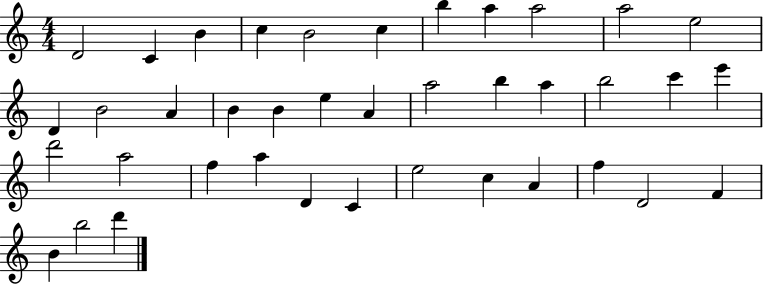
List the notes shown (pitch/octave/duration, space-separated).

D4/h C4/q B4/q C5/q B4/h C5/q B5/q A5/q A5/h A5/h E5/h D4/q B4/h A4/q B4/q B4/q E5/q A4/q A5/h B5/q A5/q B5/h C6/q E6/q D6/h A5/h F5/q A5/q D4/q C4/q E5/h C5/q A4/q F5/q D4/h F4/q B4/q B5/h D6/q